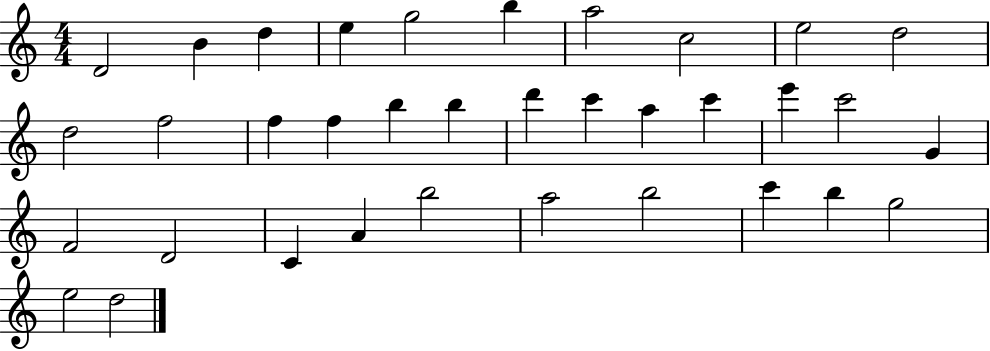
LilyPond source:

{
  \clef treble
  \numericTimeSignature
  \time 4/4
  \key c \major
  d'2 b'4 d''4 | e''4 g''2 b''4 | a''2 c''2 | e''2 d''2 | \break d''2 f''2 | f''4 f''4 b''4 b''4 | d'''4 c'''4 a''4 c'''4 | e'''4 c'''2 g'4 | \break f'2 d'2 | c'4 a'4 b''2 | a''2 b''2 | c'''4 b''4 g''2 | \break e''2 d''2 | \bar "|."
}